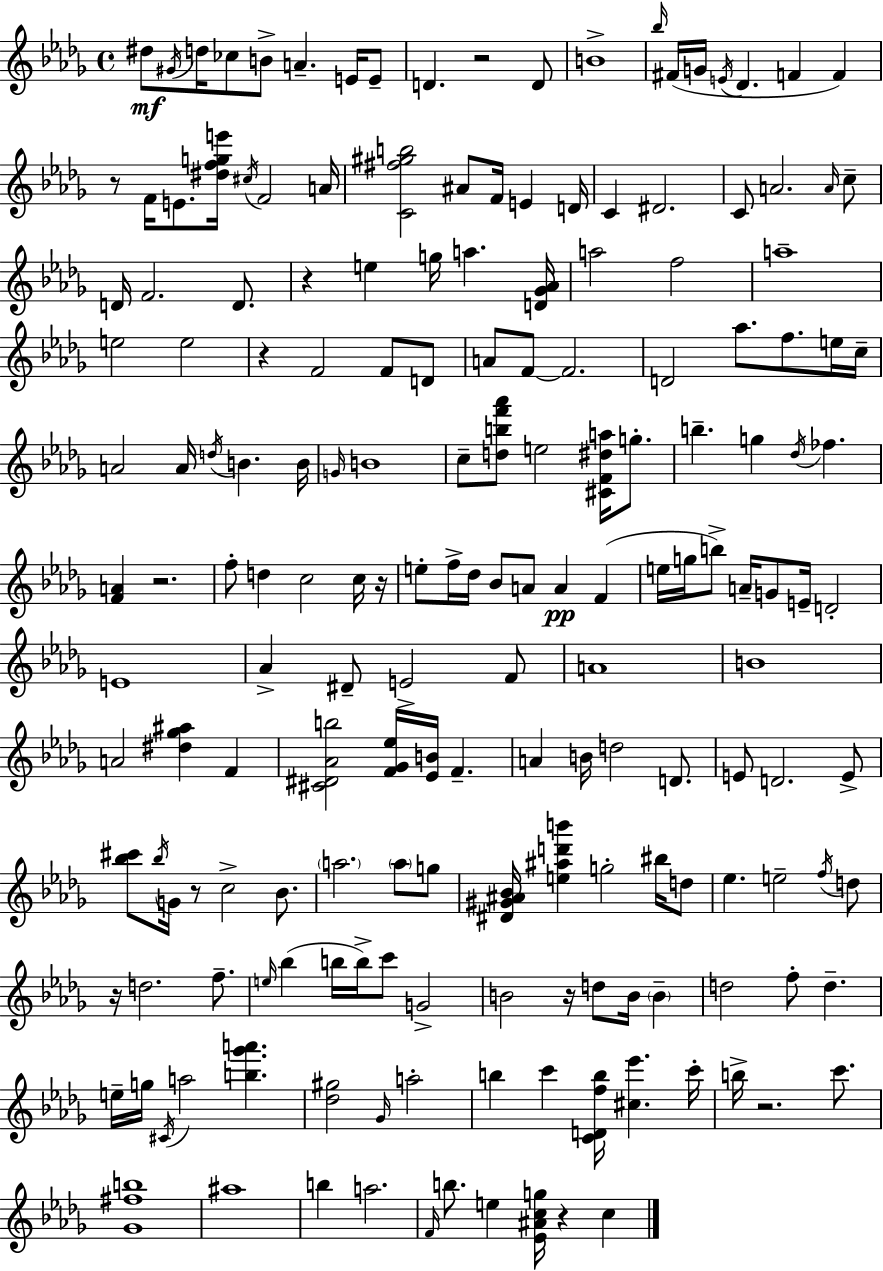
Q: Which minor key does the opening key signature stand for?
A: Bb minor